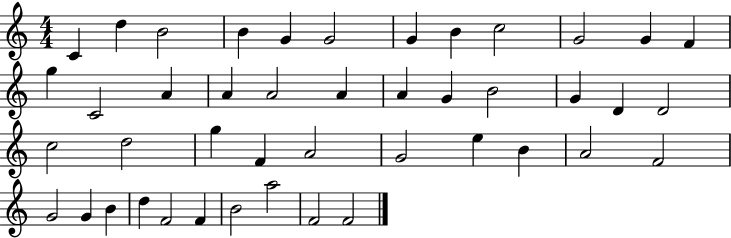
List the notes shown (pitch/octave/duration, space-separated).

C4/q D5/q B4/h B4/q G4/q G4/h G4/q B4/q C5/h G4/h G4/q F4/q G5/q C4/h A4/q A4/q A4/h A4/q A4/q G4/q B4/h G4/q D4/q D4/h C5/h D5/h G5/q F4/q A4/h G4/h E5/q B4/q A4/h F4/h G4/h G4/q B4/q D5/q F4/h F4/q B4/h A5/h F4/h F4/h